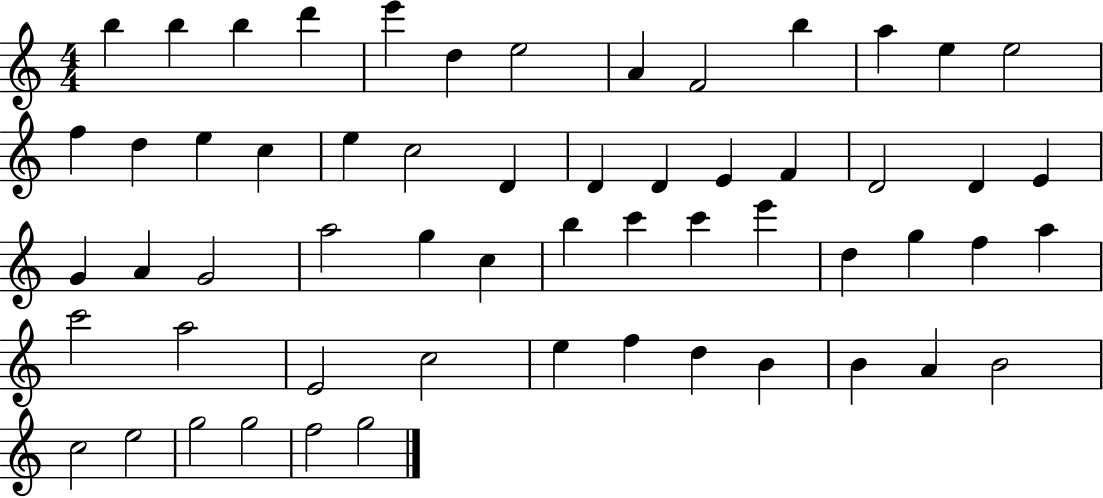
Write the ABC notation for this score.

X:1
T:
M:4/4
L:1/8
K:C
b2 b2 b2 d'2 | e'2 d2 e4 | A2 F4 b2 | a2 e2 e4 |
f2 d2 e2 c2 | e2 c4 D2 | D2 D2 E2 F2 | D4 D2 E2 |
G2 A2 G4 | a4 g2 c2 | b2 c'2 c'2 e'2 | d2 g2 f2 a2 |
c'4 a4 | E4 c4 | e2 f2 d2 B2 | B2 A2 B4 |
c4 e4 | g4 g4 | f4 g4 |]